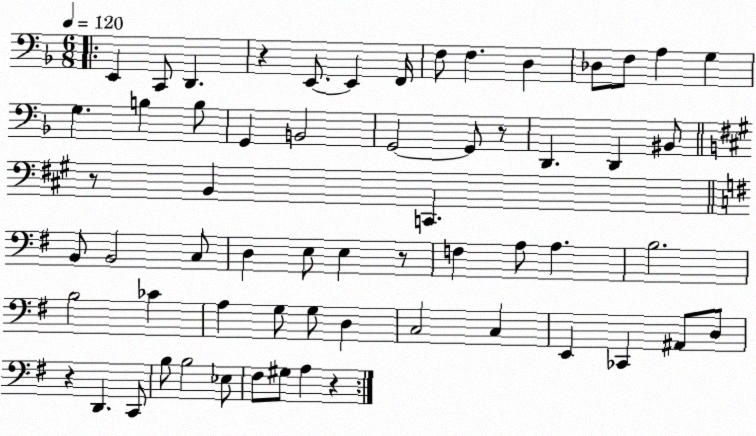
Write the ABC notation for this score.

X:1
T:
M:6/8
L:1/8
Q:1/4=120
K:F clef=bass
|: E,,2 C,, D,,3 | z2 E,,3/2- E,,2 F,,/2 | F, F,3 D,2 | _D, F, A,2 G,2 |
G,3 =B,2 =B, | G,,2 =B,,4 | G,,4- G,, z | D,,3 D,,2 ^B,, ||
K:A clef=bass
z B,,2 =C,,3 ||
K:G clef=bass
B,, B,,4 C, | D,2 E, E,2 z | =F,2 A, A,3 | B,6 |
B,4 _C2 | A,2 G, G, D,2 | C,4 C,2 | E,,2 _C,,2 ^A,, D, |
z2 D,,3 C,, | B, B,4 _E, | F, ^G, A,2 z2 :|